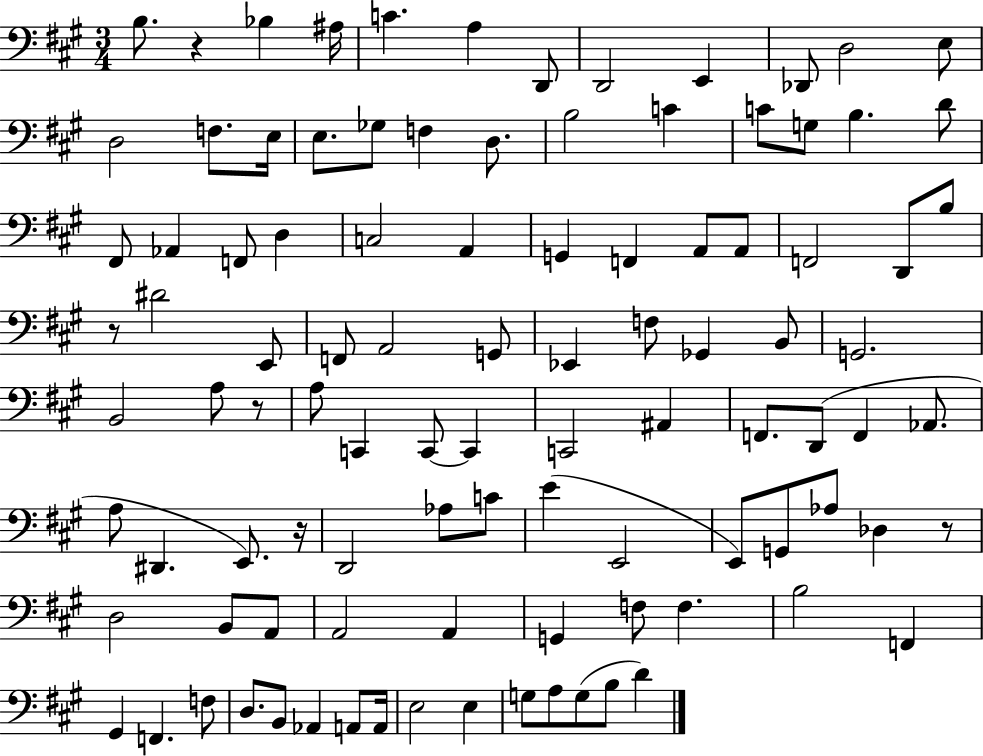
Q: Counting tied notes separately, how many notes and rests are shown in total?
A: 101